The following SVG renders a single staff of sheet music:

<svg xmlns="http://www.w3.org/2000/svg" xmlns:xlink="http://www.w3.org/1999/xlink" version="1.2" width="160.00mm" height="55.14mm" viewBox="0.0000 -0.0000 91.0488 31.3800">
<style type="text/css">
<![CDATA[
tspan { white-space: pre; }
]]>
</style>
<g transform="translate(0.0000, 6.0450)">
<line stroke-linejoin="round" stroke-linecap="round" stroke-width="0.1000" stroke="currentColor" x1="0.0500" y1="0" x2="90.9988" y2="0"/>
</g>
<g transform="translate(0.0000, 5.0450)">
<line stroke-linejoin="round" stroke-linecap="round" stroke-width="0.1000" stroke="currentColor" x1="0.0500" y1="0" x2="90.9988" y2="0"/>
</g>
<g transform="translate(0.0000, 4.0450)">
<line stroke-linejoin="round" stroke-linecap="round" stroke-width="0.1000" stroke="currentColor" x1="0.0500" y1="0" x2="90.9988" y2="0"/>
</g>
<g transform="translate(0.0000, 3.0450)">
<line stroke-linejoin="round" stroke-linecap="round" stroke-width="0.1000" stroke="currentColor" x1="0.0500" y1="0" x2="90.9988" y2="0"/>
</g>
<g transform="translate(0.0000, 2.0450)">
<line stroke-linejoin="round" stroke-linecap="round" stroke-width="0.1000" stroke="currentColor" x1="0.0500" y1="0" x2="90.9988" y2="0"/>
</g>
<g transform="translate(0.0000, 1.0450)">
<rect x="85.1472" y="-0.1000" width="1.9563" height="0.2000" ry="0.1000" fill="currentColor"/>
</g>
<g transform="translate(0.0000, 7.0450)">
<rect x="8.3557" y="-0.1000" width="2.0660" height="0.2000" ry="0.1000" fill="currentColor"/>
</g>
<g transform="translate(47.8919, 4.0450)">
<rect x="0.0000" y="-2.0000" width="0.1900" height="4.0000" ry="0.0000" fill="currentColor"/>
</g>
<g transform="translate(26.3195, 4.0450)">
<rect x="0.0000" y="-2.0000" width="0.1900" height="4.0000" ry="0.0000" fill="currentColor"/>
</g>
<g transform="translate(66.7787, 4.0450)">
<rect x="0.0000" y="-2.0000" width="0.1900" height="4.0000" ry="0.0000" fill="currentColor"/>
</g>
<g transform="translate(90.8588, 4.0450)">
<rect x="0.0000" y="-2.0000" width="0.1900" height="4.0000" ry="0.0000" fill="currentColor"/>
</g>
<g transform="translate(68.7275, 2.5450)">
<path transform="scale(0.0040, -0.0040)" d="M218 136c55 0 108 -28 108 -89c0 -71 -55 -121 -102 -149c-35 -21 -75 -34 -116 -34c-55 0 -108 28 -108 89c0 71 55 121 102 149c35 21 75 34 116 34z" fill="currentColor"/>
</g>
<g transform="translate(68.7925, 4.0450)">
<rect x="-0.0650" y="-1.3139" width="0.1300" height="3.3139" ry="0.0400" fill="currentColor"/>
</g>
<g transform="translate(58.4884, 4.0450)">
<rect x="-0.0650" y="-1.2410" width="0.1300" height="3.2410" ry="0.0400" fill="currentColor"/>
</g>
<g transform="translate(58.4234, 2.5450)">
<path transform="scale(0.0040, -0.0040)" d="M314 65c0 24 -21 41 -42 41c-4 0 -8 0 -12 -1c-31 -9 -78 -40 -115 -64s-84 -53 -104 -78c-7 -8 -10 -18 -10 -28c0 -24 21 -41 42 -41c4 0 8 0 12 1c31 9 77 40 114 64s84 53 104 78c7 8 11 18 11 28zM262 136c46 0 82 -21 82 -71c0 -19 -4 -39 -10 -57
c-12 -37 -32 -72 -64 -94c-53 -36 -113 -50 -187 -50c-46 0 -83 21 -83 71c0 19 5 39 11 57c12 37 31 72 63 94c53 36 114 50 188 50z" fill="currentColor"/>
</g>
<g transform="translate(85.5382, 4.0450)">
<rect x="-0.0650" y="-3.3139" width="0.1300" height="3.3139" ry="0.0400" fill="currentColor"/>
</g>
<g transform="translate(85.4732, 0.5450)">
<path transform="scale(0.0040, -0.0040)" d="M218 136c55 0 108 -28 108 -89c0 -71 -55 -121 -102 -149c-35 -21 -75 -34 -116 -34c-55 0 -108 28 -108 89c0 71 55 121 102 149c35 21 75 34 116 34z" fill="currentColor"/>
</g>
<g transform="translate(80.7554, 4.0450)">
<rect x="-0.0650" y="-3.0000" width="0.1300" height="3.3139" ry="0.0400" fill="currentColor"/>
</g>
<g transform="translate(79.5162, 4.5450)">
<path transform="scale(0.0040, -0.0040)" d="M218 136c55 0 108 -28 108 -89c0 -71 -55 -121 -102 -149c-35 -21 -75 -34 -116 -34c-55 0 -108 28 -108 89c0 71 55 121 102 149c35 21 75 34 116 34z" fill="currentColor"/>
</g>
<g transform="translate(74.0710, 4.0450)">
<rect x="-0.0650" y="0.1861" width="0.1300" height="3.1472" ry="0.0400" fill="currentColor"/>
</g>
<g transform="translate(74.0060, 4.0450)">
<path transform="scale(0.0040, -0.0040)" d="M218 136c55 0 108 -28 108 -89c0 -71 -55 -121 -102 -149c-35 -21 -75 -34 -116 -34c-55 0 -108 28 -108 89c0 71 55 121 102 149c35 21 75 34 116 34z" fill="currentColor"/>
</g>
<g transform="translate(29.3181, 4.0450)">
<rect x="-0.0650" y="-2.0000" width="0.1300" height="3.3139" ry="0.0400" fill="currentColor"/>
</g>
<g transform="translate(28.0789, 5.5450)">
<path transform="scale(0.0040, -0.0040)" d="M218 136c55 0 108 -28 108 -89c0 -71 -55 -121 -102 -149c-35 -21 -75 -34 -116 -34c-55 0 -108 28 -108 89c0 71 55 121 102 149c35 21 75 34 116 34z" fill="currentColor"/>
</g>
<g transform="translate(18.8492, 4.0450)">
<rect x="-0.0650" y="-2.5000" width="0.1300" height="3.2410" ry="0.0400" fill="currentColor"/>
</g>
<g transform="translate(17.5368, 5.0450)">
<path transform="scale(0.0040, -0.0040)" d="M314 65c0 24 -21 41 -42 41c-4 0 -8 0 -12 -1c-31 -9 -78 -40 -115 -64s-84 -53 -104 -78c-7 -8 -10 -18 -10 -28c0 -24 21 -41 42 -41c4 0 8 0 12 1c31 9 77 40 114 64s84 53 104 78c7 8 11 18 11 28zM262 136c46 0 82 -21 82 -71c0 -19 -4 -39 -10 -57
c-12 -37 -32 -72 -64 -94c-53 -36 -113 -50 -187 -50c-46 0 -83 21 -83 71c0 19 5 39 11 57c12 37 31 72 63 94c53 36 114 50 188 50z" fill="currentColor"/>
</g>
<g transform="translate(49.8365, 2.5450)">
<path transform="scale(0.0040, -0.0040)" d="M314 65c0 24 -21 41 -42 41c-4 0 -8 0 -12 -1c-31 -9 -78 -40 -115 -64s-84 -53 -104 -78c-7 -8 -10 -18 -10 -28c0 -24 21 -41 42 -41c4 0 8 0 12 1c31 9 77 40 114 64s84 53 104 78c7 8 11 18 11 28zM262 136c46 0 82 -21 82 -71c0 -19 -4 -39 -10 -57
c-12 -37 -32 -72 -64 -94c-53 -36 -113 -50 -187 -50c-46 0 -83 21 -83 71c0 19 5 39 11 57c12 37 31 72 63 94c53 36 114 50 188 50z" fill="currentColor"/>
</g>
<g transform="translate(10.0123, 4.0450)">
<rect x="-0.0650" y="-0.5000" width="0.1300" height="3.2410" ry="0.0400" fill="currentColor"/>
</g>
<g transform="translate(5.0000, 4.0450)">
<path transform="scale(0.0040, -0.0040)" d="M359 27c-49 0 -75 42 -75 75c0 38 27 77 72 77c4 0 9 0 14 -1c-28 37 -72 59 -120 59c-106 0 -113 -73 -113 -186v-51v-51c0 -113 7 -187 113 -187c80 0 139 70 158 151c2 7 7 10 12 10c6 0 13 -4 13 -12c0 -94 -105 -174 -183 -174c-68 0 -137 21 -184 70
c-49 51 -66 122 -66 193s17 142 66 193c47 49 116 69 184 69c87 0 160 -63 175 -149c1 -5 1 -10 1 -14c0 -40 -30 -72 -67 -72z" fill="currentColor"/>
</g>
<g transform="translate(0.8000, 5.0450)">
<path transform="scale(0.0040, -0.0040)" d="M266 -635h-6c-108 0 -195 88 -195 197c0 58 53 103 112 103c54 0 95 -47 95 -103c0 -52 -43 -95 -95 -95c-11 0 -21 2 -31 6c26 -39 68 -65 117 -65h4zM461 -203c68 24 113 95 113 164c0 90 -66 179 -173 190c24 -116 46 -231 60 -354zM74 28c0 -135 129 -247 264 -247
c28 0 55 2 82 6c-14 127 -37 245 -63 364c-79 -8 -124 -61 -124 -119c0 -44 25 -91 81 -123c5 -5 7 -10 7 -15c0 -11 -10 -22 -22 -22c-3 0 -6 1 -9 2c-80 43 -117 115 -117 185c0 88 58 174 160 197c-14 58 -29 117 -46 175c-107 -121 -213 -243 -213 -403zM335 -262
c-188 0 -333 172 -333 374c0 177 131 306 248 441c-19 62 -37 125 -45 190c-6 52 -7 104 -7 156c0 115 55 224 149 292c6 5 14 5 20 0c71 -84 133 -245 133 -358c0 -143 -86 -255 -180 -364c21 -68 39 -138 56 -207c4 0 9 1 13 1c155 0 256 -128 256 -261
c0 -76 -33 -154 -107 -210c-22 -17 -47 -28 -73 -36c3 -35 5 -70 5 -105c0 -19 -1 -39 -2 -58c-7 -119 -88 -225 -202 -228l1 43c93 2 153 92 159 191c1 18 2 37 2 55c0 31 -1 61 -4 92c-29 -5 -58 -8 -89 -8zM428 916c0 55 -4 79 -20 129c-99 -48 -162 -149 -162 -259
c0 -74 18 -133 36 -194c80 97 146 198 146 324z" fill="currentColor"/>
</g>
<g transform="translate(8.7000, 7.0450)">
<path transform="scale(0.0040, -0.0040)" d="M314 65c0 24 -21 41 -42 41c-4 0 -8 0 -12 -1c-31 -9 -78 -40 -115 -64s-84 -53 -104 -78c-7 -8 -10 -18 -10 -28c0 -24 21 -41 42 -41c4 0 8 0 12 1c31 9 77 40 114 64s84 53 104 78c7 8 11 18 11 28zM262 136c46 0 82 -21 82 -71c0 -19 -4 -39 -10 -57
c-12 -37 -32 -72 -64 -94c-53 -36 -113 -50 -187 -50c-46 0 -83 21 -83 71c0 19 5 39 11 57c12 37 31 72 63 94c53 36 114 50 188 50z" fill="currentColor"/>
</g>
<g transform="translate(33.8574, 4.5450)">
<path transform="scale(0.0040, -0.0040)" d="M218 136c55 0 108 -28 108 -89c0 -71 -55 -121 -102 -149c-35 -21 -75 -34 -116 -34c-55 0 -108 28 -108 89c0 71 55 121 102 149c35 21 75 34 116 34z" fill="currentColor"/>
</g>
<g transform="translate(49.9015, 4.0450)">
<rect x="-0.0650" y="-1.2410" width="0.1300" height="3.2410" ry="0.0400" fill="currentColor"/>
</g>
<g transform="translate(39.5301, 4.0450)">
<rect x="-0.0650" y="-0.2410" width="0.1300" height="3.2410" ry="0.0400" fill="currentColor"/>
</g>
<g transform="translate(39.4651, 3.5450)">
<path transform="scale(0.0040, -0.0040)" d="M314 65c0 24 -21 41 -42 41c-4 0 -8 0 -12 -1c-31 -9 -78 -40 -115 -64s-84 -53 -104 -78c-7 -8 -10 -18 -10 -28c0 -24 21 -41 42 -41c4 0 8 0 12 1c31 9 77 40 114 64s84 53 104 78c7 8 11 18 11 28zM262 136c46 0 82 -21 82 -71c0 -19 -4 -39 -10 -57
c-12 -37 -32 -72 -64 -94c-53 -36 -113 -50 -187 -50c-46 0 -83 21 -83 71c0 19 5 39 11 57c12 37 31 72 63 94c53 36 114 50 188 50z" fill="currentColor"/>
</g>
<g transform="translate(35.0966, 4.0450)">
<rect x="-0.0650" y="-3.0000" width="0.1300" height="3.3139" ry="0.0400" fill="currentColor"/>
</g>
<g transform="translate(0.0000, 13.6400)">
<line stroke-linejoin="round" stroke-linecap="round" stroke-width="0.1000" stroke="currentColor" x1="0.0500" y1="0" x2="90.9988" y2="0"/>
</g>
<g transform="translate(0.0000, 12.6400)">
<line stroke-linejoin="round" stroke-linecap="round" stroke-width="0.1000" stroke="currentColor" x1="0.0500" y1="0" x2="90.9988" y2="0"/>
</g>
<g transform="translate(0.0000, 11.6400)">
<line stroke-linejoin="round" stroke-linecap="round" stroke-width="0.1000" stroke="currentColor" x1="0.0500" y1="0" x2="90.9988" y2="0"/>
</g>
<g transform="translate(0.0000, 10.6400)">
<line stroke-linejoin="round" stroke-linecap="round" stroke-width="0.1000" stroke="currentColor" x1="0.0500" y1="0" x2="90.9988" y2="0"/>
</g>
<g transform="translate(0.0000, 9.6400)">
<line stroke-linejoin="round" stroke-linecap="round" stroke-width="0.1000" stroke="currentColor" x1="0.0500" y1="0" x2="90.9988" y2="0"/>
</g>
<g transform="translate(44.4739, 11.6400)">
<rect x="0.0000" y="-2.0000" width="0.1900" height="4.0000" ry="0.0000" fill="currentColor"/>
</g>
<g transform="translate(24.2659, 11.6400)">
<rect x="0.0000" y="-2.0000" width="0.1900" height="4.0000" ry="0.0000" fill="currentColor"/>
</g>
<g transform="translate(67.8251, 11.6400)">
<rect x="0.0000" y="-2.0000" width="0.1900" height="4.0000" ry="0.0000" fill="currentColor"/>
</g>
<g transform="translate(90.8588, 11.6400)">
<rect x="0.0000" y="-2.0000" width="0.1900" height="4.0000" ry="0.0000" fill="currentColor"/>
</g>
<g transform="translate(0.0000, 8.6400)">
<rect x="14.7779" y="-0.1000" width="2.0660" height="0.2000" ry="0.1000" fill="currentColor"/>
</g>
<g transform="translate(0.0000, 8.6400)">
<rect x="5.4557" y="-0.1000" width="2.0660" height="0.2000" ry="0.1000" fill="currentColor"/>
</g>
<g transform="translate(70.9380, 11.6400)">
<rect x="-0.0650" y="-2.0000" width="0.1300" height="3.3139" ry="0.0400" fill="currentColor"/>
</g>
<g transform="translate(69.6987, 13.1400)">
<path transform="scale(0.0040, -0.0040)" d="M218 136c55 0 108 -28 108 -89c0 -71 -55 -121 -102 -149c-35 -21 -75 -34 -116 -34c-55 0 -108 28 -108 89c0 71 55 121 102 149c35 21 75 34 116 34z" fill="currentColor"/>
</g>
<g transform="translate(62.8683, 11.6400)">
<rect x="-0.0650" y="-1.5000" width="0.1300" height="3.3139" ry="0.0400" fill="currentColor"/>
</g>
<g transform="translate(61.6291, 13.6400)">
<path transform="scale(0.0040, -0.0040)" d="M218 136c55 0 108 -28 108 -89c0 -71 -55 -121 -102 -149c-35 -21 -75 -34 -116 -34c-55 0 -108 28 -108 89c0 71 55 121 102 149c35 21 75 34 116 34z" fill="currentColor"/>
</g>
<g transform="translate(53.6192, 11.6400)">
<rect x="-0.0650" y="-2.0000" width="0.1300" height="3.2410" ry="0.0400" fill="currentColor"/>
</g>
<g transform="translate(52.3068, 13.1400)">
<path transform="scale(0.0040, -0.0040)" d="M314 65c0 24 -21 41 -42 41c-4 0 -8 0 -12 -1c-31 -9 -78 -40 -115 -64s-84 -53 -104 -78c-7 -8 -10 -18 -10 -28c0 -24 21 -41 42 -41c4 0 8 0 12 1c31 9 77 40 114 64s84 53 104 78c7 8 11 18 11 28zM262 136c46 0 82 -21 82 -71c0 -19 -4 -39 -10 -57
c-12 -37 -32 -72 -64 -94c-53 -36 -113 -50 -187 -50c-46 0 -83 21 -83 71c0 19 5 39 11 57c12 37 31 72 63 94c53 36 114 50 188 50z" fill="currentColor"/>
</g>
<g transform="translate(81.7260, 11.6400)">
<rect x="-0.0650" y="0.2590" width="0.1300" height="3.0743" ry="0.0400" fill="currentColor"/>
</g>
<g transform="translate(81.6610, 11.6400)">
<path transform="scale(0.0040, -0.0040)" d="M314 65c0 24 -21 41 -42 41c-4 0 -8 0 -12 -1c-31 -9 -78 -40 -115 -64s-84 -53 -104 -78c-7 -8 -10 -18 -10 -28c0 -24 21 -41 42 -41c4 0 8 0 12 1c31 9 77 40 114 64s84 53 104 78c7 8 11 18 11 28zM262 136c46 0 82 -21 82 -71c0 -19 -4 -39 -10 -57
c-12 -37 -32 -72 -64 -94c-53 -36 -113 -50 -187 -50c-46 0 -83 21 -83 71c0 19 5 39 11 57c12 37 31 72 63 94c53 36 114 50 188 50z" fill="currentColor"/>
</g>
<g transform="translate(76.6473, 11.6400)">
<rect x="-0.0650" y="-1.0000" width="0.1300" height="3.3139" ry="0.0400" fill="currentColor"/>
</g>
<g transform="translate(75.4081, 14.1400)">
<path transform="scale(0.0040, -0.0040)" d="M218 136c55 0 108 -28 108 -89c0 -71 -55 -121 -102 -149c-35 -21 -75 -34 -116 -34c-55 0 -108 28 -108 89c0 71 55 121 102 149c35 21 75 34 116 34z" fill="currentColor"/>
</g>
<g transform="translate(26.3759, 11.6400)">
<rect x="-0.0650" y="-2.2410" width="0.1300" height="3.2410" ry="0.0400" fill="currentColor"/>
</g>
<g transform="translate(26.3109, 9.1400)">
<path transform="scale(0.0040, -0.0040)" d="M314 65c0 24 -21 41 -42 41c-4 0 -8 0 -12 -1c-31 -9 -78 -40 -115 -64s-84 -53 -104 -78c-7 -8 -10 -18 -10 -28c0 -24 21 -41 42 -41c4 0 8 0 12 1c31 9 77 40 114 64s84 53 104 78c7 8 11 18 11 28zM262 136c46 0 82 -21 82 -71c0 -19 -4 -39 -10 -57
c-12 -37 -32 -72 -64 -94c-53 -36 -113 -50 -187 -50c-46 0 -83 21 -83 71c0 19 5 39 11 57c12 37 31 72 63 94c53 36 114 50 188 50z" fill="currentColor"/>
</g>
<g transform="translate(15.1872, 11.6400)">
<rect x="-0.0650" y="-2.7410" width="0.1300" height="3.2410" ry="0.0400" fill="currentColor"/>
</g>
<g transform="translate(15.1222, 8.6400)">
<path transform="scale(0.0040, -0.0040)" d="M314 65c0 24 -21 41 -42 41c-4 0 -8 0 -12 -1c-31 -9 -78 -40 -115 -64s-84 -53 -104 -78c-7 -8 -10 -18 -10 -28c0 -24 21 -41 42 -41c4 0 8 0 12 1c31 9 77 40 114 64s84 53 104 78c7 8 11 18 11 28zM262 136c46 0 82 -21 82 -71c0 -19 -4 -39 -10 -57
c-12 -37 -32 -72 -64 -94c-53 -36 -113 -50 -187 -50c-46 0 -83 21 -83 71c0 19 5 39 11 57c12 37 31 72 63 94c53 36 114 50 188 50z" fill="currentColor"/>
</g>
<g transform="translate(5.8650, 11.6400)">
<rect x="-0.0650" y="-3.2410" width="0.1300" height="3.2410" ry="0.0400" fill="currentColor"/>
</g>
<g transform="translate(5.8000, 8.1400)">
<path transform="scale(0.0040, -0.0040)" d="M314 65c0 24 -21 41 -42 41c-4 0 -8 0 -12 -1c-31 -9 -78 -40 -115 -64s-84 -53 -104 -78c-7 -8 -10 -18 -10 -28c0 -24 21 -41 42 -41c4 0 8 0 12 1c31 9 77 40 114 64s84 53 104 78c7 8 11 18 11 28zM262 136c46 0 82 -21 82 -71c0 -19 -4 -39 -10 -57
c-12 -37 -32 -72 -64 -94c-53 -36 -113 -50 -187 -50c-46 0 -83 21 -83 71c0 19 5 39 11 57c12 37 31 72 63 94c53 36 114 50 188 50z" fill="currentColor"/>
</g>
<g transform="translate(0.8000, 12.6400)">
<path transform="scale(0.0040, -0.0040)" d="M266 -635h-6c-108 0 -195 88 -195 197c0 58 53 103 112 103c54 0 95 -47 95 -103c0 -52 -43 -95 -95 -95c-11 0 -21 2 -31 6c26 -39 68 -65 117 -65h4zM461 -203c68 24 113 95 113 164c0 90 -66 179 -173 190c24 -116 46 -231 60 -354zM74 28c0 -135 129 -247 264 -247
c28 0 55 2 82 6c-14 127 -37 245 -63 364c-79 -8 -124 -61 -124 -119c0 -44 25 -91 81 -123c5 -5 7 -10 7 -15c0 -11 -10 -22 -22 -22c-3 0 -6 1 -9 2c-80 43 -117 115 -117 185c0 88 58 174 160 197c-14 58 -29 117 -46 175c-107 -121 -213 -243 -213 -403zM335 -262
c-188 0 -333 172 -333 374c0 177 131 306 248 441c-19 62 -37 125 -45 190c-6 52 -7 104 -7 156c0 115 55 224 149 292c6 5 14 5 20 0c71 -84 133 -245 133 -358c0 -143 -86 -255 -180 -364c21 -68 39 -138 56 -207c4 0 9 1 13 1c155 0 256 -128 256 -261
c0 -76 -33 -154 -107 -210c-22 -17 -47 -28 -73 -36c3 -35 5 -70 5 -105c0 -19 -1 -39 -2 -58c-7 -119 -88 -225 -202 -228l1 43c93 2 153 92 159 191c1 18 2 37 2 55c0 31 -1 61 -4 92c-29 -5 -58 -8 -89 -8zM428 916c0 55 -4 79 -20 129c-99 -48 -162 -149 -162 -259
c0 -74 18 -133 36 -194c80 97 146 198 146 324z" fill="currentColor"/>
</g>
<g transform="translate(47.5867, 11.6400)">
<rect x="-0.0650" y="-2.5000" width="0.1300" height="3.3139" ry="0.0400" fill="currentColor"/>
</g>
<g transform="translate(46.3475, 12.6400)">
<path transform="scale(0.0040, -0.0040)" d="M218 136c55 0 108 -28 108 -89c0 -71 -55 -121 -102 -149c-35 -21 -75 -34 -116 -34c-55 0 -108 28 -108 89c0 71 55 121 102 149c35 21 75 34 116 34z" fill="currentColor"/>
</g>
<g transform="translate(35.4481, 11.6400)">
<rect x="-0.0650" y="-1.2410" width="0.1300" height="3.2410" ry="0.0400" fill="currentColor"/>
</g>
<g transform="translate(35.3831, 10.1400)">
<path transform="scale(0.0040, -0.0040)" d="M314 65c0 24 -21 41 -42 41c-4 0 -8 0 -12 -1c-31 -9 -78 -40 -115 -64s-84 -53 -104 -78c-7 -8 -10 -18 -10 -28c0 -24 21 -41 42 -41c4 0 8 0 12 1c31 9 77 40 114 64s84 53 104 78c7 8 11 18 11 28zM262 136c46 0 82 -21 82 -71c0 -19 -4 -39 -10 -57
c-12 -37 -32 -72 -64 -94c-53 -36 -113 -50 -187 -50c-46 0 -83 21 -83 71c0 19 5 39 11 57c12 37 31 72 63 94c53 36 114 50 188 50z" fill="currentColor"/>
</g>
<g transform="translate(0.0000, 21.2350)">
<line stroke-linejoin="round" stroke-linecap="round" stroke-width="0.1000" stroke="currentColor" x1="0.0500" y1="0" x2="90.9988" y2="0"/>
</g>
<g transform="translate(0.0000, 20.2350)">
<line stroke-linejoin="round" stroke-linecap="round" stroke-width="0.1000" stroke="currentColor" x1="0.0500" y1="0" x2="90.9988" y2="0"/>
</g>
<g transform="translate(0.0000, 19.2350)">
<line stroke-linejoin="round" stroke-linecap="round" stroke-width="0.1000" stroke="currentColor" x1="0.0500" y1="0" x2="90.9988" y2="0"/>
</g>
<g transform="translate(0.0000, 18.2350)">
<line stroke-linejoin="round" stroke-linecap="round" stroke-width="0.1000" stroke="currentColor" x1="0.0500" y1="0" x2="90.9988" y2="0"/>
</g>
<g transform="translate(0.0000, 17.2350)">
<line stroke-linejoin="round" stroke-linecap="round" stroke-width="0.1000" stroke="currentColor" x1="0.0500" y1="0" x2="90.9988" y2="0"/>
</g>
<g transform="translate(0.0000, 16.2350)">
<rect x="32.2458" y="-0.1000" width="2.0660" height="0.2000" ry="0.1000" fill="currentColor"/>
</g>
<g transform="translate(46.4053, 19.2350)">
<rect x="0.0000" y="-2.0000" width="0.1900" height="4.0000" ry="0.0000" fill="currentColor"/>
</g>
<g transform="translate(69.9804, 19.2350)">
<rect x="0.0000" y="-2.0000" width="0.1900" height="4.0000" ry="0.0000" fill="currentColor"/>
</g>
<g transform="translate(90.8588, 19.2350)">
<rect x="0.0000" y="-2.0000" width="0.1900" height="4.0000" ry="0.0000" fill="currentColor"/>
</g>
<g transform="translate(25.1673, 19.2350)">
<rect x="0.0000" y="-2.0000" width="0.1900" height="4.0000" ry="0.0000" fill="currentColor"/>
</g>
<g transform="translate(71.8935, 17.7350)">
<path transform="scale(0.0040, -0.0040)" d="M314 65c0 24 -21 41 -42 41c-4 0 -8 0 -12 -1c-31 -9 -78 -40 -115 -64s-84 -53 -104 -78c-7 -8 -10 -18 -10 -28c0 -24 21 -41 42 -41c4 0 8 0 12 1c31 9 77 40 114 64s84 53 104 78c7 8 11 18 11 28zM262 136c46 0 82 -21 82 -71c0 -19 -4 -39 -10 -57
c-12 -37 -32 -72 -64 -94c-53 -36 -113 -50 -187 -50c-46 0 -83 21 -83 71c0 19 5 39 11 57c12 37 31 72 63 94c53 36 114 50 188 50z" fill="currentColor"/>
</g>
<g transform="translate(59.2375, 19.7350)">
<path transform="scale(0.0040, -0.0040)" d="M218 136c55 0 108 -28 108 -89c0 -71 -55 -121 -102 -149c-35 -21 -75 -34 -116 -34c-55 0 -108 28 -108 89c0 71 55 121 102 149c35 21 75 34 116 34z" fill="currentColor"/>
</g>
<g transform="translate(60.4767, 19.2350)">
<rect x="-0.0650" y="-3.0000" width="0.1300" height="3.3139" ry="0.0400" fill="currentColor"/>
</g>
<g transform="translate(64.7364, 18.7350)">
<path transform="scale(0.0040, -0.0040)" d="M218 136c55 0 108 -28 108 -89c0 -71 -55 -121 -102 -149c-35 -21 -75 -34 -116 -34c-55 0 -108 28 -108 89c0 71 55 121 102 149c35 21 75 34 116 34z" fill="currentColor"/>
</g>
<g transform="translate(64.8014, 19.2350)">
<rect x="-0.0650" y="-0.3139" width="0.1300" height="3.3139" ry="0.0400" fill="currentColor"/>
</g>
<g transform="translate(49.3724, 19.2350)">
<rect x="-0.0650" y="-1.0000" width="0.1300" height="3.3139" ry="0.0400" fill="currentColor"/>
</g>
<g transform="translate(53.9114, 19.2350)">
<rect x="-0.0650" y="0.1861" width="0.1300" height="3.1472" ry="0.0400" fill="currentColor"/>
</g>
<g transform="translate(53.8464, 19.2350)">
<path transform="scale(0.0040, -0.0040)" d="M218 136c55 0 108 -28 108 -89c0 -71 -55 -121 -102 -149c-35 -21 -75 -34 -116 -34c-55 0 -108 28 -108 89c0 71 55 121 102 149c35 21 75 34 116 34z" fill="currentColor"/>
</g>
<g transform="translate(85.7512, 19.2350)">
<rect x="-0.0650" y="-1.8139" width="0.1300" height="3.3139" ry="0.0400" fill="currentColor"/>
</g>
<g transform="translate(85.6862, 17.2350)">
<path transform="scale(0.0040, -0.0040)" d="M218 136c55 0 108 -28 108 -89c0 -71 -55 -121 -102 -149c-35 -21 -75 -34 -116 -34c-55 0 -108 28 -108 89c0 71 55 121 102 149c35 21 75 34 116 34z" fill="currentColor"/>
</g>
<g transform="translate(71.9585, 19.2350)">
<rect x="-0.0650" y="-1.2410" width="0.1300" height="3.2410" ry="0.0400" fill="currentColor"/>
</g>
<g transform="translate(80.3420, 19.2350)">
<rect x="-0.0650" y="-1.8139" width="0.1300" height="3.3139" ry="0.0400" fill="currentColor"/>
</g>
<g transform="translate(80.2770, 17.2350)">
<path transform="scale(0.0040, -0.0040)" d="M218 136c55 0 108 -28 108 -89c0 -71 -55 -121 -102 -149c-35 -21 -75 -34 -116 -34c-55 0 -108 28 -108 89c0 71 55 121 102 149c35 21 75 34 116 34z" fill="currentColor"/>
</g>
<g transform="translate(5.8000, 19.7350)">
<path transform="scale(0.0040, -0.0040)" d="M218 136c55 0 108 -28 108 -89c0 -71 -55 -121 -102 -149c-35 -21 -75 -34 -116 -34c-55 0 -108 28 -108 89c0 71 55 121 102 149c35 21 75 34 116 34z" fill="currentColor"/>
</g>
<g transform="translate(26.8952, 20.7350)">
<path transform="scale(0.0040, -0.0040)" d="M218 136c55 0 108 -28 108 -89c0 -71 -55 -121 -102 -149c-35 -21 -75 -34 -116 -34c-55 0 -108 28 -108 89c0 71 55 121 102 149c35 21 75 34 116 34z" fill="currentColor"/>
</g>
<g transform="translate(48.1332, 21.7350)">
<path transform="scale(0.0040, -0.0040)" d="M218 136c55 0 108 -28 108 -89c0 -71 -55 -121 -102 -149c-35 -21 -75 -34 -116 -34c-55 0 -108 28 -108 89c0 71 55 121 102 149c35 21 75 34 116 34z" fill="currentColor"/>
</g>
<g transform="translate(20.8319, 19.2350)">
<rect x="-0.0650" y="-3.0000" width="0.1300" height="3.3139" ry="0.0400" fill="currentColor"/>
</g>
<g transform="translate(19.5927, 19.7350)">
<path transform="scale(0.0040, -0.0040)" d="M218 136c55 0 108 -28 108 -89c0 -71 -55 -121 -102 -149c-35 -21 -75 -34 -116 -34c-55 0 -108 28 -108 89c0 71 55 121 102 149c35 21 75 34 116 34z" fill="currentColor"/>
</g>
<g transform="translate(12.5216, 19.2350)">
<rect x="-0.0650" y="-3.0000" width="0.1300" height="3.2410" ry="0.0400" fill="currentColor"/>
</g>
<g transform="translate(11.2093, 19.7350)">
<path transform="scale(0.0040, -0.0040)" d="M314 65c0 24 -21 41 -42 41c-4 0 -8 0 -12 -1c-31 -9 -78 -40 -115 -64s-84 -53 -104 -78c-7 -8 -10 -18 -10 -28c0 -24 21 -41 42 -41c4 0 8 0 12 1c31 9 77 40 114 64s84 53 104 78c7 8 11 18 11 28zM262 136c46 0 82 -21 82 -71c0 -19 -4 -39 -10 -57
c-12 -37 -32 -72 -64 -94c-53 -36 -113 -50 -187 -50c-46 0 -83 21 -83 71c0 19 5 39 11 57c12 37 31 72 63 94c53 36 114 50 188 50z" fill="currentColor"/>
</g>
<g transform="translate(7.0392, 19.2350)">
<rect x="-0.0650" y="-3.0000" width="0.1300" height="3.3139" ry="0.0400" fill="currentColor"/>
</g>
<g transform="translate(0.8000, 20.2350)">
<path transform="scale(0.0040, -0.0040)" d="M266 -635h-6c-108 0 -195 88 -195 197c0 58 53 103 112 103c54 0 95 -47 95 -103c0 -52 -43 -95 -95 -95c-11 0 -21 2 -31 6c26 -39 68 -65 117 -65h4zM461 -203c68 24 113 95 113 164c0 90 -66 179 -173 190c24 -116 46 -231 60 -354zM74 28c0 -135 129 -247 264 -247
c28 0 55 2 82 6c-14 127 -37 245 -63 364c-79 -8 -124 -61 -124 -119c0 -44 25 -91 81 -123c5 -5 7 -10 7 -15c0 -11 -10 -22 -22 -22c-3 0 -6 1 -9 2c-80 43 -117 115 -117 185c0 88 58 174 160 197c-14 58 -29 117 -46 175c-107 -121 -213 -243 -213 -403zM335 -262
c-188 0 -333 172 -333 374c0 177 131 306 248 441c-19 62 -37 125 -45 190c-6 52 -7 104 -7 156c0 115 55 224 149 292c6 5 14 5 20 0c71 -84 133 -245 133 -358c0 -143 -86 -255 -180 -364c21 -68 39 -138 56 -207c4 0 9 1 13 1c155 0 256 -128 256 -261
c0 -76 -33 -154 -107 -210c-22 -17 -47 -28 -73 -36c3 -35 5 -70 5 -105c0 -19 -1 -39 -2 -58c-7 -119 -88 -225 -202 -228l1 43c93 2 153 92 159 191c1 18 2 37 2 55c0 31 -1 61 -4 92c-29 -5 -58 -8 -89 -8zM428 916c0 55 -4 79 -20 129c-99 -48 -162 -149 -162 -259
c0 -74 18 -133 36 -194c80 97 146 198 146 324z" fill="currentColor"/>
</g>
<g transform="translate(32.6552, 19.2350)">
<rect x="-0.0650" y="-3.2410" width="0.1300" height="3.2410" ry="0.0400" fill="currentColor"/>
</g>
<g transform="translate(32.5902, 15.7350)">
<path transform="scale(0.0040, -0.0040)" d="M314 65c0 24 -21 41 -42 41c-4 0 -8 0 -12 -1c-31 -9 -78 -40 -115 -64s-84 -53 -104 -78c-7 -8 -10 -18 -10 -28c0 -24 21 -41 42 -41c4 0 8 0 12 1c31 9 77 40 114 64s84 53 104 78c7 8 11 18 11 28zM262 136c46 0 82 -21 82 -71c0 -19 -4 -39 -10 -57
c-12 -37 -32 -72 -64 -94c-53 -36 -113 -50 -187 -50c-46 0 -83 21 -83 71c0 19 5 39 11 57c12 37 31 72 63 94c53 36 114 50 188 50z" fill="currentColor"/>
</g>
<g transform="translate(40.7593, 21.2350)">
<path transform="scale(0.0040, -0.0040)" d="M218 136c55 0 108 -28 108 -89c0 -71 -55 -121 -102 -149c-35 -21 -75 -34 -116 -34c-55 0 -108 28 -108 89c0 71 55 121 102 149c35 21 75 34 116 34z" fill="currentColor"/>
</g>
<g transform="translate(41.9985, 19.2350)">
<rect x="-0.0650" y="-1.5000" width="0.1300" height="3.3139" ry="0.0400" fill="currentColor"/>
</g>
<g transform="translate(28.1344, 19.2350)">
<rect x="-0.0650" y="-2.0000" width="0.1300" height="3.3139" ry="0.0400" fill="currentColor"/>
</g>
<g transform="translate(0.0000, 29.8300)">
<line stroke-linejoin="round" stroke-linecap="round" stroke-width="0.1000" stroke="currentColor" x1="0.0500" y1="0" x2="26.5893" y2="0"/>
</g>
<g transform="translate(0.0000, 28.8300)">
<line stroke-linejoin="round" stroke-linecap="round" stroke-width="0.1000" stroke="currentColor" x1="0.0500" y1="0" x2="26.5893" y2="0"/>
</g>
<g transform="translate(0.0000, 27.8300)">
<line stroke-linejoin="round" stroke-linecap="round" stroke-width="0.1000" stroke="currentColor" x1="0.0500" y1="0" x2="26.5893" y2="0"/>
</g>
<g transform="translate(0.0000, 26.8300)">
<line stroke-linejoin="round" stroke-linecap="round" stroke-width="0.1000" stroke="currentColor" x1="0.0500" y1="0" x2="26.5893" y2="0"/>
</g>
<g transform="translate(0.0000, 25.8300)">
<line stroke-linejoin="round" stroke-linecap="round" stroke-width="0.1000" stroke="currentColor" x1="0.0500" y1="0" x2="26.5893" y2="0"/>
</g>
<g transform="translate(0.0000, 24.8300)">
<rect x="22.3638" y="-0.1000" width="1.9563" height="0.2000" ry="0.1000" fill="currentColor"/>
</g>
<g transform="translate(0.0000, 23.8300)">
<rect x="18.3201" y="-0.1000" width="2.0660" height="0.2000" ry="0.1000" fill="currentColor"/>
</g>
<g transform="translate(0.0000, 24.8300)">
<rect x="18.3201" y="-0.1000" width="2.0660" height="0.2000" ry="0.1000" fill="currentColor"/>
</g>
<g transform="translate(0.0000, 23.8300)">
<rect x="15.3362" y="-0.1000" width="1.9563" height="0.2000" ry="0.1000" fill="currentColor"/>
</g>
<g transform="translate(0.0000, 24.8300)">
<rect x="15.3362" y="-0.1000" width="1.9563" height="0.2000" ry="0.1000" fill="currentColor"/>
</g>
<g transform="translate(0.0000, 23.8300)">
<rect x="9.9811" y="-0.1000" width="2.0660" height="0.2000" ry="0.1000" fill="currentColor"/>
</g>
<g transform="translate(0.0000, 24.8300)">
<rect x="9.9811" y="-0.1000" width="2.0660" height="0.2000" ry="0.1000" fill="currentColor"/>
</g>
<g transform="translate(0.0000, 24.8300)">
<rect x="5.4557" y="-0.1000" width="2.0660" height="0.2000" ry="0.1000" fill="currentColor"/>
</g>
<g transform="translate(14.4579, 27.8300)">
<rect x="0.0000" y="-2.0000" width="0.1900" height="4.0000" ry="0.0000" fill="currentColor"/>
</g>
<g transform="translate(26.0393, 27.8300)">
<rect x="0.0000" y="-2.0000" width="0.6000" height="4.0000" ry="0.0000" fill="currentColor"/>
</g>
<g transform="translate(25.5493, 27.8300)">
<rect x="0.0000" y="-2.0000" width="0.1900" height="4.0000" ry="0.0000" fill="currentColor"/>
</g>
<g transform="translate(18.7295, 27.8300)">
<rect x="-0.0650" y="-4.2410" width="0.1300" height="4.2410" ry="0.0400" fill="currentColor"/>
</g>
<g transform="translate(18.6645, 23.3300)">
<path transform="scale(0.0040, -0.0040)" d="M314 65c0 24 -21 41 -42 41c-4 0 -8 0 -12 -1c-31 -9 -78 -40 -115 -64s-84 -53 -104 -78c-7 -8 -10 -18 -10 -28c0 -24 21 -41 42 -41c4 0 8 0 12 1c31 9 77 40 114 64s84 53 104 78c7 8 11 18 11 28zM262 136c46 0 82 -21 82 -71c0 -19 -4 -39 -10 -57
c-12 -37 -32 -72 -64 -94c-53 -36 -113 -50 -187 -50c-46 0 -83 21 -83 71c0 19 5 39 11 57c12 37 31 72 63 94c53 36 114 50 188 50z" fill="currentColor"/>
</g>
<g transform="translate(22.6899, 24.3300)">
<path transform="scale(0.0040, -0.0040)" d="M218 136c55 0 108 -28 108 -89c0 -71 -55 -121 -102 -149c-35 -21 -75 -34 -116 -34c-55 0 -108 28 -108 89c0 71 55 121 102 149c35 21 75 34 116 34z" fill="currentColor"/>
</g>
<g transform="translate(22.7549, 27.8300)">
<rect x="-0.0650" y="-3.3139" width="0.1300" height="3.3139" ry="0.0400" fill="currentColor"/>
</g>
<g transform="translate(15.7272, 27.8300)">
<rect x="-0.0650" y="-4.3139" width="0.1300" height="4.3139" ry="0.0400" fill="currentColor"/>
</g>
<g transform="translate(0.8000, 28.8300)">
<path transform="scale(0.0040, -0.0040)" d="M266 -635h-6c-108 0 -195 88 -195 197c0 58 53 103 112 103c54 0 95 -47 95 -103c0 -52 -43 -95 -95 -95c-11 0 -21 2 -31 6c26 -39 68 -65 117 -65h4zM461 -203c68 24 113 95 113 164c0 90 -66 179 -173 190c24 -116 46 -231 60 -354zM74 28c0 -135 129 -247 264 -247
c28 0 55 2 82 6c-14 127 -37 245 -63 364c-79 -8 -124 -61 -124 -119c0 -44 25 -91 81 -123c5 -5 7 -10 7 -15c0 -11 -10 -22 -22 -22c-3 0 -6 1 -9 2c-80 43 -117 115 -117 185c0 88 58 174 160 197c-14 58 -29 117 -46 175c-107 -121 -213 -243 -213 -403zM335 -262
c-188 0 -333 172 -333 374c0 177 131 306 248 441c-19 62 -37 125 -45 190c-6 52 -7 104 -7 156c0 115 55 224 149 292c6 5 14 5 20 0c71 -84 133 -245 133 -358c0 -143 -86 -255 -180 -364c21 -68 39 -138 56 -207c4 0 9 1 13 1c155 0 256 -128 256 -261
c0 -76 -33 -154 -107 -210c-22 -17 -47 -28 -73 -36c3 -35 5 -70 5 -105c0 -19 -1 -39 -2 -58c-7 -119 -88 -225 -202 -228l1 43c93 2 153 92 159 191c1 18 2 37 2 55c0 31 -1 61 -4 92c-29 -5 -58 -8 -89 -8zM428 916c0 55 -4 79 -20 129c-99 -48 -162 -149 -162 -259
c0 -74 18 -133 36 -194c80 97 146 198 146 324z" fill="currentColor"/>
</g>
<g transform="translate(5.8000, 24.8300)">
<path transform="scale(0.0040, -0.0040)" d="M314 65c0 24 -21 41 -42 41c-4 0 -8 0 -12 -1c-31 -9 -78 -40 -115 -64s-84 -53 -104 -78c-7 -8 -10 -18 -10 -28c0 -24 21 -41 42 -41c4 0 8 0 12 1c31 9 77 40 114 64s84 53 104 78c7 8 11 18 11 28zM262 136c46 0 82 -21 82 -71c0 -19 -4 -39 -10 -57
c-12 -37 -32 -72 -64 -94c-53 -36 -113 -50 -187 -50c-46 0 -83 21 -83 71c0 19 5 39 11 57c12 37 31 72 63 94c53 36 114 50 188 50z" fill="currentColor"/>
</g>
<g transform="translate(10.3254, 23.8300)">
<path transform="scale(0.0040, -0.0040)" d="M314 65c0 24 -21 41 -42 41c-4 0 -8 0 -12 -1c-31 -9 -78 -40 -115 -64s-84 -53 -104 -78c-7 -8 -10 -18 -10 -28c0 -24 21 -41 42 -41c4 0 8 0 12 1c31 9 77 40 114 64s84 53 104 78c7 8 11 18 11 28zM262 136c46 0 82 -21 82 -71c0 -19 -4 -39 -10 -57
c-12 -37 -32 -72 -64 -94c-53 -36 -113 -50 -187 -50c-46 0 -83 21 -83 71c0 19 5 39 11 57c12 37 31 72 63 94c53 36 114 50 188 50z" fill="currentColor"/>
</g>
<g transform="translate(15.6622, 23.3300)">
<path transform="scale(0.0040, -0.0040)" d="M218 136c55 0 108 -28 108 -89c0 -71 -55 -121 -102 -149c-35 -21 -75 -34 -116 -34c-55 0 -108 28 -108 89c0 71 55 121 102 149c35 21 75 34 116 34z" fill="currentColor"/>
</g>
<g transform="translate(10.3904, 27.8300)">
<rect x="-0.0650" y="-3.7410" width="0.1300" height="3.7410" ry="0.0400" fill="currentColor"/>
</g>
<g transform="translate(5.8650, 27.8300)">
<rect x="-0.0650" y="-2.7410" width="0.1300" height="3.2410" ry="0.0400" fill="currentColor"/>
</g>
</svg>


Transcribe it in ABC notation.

X:1
T:
M:C
L:1/8
K:C
C4 G4 | F2 A2 c4 | e4 e4 | e2 B2 A2 b2 |
b4 a4 | g4 e4 | G2 F4 E2 | F2 D2 B4 |
A2 A4 A2 | F2 b4 E2 | D2 B2 A2 c2 | e4 f2 f2 |
a4 c'4 | d'2 d'4 b2 |]